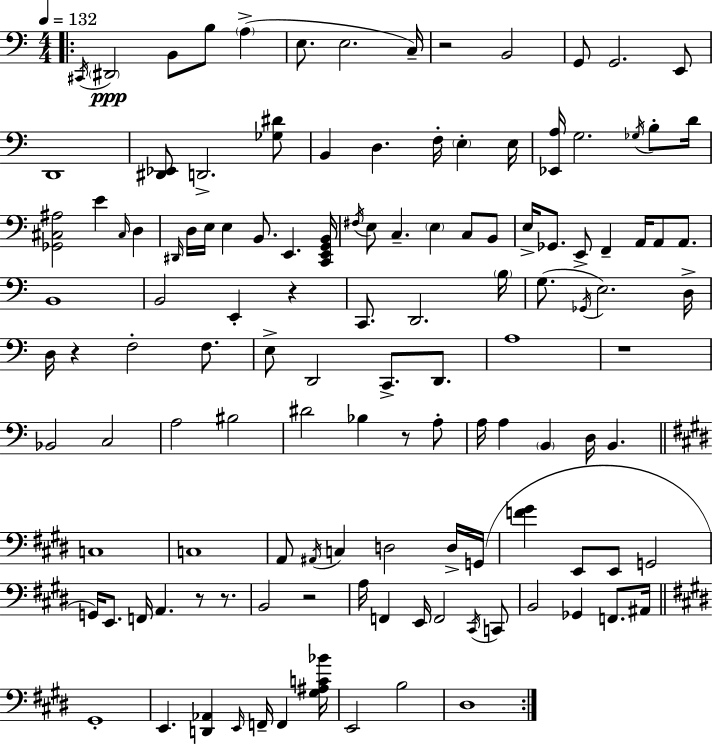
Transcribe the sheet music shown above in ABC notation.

X:1
T:
M:4/4
L:1/8
Q:1/4=132
K:C clef=bass
|: {/^C,,/2} !ppp!^D,,4 B,, B, (!accent!A,2 | E,3/2 E,6 !tenuto!C,/2) | z4 B,,4 | G,, G,,6 E,, |
D,,8 | [^D,,_E,,] !accent!=D,,6 [_G,^D] | B,,2 D,3 .F,/2 .E,2 E,/2 | [_E,,A,]/2 G,6 {/_G,/2} .B, D/2 |
[_G,,^C,^A,]4 E2 {^C,/2} D,2 | {^D,,/2} =D,/2 E,/2 E,2 B,,3/2 E,,3 [C,,E,,G,,B,,]/2 | {/^F,/2} E, !tenuto!C,3 E,2 C, B,, | !accent!E,/2 _G,,3/2 !accent!E,, !tenuto!F,,2 A,,/2 A,, A,,3/2 |
B,,8 | B,,4 .E,,2 z2 | C,,3/2 D,,6 B,/2 | (G,3/2 {/_G,,/2} E,6) !accent!D,/2 |
D,/2 z2 .F,4 F,3/2 | !accent!E, D,,4 !accent!C,,3/2 D,,3/2 | A,8 | z8 |
_B,,4 C,4 | A,4 ^B,4 | ^D4 _B,2 z .A, | A,/2 A,2 B,,2 D,/2 B,,3 ||
K:E clef=bass
=C,8 | =C,8 | A,, {/^A,,/2} =C,2 =D,4 !accent!=D,/2 (=G,,/2 | [=FG]2 E,, E,, =G,,4 |
=G,,/2) E,,3/2 =F,,/2 A,,3 z z3/2 | B,,4 z4 | A,/2 =F,,2 E,,/2 =F,,4 {/C,,/2} =C,, | B,,4 _G,,2 =F,,3/2 ^A,,/2 ||
K:E clef=bass
.G,,8 | E,,3 [=D,,_A,,]2 {E,,/2} !tenuto!=F,,/2 =F,,2 [G,^A,=C_B]/2 | E,,4 B,4 | D,8 :|